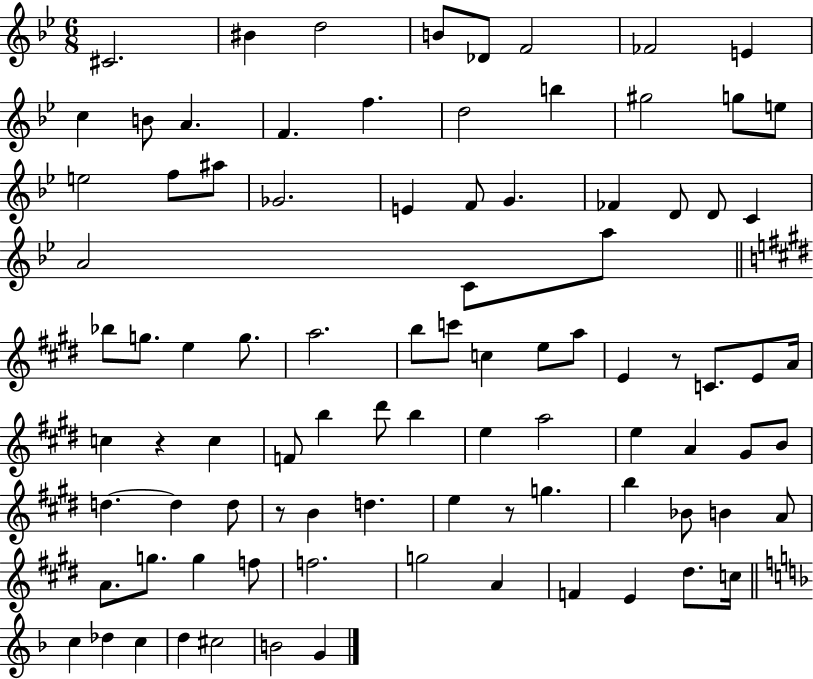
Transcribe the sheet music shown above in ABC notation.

X:1
T:
M:6/8
L:1/8
K:Bb
^C6 | ^B2 d4 | =B _D F4 | _F4 =E2 |
c2 =B A3 | F3 f3 | d4 =b2 | ^g4 =g =e |
=e4 f ^a | _G6 | =E2 F G3 | _F2 D D C2 |
A4 C a ||
K:E
_b =g3/2 e2 =g3/2 | a6 | b =c' =c2 e a | E2 z =C3/2 E A/2 |
=c2 z2 =c2 | =F b2 d' b2 | e2 a4 | e2 A2 G B |
=d3- =d2 =d | z B2 =d3 | e2 z =g3 | b2 _B =B2 A |
A3/2 =g3/2 =g2 =f | =f6 | =g4 A2 | =F2 E2 d3/2 =c/2 ||
K:Dm
c2 _d2 c2 | d2 ^c4 | =B4 G2 |]